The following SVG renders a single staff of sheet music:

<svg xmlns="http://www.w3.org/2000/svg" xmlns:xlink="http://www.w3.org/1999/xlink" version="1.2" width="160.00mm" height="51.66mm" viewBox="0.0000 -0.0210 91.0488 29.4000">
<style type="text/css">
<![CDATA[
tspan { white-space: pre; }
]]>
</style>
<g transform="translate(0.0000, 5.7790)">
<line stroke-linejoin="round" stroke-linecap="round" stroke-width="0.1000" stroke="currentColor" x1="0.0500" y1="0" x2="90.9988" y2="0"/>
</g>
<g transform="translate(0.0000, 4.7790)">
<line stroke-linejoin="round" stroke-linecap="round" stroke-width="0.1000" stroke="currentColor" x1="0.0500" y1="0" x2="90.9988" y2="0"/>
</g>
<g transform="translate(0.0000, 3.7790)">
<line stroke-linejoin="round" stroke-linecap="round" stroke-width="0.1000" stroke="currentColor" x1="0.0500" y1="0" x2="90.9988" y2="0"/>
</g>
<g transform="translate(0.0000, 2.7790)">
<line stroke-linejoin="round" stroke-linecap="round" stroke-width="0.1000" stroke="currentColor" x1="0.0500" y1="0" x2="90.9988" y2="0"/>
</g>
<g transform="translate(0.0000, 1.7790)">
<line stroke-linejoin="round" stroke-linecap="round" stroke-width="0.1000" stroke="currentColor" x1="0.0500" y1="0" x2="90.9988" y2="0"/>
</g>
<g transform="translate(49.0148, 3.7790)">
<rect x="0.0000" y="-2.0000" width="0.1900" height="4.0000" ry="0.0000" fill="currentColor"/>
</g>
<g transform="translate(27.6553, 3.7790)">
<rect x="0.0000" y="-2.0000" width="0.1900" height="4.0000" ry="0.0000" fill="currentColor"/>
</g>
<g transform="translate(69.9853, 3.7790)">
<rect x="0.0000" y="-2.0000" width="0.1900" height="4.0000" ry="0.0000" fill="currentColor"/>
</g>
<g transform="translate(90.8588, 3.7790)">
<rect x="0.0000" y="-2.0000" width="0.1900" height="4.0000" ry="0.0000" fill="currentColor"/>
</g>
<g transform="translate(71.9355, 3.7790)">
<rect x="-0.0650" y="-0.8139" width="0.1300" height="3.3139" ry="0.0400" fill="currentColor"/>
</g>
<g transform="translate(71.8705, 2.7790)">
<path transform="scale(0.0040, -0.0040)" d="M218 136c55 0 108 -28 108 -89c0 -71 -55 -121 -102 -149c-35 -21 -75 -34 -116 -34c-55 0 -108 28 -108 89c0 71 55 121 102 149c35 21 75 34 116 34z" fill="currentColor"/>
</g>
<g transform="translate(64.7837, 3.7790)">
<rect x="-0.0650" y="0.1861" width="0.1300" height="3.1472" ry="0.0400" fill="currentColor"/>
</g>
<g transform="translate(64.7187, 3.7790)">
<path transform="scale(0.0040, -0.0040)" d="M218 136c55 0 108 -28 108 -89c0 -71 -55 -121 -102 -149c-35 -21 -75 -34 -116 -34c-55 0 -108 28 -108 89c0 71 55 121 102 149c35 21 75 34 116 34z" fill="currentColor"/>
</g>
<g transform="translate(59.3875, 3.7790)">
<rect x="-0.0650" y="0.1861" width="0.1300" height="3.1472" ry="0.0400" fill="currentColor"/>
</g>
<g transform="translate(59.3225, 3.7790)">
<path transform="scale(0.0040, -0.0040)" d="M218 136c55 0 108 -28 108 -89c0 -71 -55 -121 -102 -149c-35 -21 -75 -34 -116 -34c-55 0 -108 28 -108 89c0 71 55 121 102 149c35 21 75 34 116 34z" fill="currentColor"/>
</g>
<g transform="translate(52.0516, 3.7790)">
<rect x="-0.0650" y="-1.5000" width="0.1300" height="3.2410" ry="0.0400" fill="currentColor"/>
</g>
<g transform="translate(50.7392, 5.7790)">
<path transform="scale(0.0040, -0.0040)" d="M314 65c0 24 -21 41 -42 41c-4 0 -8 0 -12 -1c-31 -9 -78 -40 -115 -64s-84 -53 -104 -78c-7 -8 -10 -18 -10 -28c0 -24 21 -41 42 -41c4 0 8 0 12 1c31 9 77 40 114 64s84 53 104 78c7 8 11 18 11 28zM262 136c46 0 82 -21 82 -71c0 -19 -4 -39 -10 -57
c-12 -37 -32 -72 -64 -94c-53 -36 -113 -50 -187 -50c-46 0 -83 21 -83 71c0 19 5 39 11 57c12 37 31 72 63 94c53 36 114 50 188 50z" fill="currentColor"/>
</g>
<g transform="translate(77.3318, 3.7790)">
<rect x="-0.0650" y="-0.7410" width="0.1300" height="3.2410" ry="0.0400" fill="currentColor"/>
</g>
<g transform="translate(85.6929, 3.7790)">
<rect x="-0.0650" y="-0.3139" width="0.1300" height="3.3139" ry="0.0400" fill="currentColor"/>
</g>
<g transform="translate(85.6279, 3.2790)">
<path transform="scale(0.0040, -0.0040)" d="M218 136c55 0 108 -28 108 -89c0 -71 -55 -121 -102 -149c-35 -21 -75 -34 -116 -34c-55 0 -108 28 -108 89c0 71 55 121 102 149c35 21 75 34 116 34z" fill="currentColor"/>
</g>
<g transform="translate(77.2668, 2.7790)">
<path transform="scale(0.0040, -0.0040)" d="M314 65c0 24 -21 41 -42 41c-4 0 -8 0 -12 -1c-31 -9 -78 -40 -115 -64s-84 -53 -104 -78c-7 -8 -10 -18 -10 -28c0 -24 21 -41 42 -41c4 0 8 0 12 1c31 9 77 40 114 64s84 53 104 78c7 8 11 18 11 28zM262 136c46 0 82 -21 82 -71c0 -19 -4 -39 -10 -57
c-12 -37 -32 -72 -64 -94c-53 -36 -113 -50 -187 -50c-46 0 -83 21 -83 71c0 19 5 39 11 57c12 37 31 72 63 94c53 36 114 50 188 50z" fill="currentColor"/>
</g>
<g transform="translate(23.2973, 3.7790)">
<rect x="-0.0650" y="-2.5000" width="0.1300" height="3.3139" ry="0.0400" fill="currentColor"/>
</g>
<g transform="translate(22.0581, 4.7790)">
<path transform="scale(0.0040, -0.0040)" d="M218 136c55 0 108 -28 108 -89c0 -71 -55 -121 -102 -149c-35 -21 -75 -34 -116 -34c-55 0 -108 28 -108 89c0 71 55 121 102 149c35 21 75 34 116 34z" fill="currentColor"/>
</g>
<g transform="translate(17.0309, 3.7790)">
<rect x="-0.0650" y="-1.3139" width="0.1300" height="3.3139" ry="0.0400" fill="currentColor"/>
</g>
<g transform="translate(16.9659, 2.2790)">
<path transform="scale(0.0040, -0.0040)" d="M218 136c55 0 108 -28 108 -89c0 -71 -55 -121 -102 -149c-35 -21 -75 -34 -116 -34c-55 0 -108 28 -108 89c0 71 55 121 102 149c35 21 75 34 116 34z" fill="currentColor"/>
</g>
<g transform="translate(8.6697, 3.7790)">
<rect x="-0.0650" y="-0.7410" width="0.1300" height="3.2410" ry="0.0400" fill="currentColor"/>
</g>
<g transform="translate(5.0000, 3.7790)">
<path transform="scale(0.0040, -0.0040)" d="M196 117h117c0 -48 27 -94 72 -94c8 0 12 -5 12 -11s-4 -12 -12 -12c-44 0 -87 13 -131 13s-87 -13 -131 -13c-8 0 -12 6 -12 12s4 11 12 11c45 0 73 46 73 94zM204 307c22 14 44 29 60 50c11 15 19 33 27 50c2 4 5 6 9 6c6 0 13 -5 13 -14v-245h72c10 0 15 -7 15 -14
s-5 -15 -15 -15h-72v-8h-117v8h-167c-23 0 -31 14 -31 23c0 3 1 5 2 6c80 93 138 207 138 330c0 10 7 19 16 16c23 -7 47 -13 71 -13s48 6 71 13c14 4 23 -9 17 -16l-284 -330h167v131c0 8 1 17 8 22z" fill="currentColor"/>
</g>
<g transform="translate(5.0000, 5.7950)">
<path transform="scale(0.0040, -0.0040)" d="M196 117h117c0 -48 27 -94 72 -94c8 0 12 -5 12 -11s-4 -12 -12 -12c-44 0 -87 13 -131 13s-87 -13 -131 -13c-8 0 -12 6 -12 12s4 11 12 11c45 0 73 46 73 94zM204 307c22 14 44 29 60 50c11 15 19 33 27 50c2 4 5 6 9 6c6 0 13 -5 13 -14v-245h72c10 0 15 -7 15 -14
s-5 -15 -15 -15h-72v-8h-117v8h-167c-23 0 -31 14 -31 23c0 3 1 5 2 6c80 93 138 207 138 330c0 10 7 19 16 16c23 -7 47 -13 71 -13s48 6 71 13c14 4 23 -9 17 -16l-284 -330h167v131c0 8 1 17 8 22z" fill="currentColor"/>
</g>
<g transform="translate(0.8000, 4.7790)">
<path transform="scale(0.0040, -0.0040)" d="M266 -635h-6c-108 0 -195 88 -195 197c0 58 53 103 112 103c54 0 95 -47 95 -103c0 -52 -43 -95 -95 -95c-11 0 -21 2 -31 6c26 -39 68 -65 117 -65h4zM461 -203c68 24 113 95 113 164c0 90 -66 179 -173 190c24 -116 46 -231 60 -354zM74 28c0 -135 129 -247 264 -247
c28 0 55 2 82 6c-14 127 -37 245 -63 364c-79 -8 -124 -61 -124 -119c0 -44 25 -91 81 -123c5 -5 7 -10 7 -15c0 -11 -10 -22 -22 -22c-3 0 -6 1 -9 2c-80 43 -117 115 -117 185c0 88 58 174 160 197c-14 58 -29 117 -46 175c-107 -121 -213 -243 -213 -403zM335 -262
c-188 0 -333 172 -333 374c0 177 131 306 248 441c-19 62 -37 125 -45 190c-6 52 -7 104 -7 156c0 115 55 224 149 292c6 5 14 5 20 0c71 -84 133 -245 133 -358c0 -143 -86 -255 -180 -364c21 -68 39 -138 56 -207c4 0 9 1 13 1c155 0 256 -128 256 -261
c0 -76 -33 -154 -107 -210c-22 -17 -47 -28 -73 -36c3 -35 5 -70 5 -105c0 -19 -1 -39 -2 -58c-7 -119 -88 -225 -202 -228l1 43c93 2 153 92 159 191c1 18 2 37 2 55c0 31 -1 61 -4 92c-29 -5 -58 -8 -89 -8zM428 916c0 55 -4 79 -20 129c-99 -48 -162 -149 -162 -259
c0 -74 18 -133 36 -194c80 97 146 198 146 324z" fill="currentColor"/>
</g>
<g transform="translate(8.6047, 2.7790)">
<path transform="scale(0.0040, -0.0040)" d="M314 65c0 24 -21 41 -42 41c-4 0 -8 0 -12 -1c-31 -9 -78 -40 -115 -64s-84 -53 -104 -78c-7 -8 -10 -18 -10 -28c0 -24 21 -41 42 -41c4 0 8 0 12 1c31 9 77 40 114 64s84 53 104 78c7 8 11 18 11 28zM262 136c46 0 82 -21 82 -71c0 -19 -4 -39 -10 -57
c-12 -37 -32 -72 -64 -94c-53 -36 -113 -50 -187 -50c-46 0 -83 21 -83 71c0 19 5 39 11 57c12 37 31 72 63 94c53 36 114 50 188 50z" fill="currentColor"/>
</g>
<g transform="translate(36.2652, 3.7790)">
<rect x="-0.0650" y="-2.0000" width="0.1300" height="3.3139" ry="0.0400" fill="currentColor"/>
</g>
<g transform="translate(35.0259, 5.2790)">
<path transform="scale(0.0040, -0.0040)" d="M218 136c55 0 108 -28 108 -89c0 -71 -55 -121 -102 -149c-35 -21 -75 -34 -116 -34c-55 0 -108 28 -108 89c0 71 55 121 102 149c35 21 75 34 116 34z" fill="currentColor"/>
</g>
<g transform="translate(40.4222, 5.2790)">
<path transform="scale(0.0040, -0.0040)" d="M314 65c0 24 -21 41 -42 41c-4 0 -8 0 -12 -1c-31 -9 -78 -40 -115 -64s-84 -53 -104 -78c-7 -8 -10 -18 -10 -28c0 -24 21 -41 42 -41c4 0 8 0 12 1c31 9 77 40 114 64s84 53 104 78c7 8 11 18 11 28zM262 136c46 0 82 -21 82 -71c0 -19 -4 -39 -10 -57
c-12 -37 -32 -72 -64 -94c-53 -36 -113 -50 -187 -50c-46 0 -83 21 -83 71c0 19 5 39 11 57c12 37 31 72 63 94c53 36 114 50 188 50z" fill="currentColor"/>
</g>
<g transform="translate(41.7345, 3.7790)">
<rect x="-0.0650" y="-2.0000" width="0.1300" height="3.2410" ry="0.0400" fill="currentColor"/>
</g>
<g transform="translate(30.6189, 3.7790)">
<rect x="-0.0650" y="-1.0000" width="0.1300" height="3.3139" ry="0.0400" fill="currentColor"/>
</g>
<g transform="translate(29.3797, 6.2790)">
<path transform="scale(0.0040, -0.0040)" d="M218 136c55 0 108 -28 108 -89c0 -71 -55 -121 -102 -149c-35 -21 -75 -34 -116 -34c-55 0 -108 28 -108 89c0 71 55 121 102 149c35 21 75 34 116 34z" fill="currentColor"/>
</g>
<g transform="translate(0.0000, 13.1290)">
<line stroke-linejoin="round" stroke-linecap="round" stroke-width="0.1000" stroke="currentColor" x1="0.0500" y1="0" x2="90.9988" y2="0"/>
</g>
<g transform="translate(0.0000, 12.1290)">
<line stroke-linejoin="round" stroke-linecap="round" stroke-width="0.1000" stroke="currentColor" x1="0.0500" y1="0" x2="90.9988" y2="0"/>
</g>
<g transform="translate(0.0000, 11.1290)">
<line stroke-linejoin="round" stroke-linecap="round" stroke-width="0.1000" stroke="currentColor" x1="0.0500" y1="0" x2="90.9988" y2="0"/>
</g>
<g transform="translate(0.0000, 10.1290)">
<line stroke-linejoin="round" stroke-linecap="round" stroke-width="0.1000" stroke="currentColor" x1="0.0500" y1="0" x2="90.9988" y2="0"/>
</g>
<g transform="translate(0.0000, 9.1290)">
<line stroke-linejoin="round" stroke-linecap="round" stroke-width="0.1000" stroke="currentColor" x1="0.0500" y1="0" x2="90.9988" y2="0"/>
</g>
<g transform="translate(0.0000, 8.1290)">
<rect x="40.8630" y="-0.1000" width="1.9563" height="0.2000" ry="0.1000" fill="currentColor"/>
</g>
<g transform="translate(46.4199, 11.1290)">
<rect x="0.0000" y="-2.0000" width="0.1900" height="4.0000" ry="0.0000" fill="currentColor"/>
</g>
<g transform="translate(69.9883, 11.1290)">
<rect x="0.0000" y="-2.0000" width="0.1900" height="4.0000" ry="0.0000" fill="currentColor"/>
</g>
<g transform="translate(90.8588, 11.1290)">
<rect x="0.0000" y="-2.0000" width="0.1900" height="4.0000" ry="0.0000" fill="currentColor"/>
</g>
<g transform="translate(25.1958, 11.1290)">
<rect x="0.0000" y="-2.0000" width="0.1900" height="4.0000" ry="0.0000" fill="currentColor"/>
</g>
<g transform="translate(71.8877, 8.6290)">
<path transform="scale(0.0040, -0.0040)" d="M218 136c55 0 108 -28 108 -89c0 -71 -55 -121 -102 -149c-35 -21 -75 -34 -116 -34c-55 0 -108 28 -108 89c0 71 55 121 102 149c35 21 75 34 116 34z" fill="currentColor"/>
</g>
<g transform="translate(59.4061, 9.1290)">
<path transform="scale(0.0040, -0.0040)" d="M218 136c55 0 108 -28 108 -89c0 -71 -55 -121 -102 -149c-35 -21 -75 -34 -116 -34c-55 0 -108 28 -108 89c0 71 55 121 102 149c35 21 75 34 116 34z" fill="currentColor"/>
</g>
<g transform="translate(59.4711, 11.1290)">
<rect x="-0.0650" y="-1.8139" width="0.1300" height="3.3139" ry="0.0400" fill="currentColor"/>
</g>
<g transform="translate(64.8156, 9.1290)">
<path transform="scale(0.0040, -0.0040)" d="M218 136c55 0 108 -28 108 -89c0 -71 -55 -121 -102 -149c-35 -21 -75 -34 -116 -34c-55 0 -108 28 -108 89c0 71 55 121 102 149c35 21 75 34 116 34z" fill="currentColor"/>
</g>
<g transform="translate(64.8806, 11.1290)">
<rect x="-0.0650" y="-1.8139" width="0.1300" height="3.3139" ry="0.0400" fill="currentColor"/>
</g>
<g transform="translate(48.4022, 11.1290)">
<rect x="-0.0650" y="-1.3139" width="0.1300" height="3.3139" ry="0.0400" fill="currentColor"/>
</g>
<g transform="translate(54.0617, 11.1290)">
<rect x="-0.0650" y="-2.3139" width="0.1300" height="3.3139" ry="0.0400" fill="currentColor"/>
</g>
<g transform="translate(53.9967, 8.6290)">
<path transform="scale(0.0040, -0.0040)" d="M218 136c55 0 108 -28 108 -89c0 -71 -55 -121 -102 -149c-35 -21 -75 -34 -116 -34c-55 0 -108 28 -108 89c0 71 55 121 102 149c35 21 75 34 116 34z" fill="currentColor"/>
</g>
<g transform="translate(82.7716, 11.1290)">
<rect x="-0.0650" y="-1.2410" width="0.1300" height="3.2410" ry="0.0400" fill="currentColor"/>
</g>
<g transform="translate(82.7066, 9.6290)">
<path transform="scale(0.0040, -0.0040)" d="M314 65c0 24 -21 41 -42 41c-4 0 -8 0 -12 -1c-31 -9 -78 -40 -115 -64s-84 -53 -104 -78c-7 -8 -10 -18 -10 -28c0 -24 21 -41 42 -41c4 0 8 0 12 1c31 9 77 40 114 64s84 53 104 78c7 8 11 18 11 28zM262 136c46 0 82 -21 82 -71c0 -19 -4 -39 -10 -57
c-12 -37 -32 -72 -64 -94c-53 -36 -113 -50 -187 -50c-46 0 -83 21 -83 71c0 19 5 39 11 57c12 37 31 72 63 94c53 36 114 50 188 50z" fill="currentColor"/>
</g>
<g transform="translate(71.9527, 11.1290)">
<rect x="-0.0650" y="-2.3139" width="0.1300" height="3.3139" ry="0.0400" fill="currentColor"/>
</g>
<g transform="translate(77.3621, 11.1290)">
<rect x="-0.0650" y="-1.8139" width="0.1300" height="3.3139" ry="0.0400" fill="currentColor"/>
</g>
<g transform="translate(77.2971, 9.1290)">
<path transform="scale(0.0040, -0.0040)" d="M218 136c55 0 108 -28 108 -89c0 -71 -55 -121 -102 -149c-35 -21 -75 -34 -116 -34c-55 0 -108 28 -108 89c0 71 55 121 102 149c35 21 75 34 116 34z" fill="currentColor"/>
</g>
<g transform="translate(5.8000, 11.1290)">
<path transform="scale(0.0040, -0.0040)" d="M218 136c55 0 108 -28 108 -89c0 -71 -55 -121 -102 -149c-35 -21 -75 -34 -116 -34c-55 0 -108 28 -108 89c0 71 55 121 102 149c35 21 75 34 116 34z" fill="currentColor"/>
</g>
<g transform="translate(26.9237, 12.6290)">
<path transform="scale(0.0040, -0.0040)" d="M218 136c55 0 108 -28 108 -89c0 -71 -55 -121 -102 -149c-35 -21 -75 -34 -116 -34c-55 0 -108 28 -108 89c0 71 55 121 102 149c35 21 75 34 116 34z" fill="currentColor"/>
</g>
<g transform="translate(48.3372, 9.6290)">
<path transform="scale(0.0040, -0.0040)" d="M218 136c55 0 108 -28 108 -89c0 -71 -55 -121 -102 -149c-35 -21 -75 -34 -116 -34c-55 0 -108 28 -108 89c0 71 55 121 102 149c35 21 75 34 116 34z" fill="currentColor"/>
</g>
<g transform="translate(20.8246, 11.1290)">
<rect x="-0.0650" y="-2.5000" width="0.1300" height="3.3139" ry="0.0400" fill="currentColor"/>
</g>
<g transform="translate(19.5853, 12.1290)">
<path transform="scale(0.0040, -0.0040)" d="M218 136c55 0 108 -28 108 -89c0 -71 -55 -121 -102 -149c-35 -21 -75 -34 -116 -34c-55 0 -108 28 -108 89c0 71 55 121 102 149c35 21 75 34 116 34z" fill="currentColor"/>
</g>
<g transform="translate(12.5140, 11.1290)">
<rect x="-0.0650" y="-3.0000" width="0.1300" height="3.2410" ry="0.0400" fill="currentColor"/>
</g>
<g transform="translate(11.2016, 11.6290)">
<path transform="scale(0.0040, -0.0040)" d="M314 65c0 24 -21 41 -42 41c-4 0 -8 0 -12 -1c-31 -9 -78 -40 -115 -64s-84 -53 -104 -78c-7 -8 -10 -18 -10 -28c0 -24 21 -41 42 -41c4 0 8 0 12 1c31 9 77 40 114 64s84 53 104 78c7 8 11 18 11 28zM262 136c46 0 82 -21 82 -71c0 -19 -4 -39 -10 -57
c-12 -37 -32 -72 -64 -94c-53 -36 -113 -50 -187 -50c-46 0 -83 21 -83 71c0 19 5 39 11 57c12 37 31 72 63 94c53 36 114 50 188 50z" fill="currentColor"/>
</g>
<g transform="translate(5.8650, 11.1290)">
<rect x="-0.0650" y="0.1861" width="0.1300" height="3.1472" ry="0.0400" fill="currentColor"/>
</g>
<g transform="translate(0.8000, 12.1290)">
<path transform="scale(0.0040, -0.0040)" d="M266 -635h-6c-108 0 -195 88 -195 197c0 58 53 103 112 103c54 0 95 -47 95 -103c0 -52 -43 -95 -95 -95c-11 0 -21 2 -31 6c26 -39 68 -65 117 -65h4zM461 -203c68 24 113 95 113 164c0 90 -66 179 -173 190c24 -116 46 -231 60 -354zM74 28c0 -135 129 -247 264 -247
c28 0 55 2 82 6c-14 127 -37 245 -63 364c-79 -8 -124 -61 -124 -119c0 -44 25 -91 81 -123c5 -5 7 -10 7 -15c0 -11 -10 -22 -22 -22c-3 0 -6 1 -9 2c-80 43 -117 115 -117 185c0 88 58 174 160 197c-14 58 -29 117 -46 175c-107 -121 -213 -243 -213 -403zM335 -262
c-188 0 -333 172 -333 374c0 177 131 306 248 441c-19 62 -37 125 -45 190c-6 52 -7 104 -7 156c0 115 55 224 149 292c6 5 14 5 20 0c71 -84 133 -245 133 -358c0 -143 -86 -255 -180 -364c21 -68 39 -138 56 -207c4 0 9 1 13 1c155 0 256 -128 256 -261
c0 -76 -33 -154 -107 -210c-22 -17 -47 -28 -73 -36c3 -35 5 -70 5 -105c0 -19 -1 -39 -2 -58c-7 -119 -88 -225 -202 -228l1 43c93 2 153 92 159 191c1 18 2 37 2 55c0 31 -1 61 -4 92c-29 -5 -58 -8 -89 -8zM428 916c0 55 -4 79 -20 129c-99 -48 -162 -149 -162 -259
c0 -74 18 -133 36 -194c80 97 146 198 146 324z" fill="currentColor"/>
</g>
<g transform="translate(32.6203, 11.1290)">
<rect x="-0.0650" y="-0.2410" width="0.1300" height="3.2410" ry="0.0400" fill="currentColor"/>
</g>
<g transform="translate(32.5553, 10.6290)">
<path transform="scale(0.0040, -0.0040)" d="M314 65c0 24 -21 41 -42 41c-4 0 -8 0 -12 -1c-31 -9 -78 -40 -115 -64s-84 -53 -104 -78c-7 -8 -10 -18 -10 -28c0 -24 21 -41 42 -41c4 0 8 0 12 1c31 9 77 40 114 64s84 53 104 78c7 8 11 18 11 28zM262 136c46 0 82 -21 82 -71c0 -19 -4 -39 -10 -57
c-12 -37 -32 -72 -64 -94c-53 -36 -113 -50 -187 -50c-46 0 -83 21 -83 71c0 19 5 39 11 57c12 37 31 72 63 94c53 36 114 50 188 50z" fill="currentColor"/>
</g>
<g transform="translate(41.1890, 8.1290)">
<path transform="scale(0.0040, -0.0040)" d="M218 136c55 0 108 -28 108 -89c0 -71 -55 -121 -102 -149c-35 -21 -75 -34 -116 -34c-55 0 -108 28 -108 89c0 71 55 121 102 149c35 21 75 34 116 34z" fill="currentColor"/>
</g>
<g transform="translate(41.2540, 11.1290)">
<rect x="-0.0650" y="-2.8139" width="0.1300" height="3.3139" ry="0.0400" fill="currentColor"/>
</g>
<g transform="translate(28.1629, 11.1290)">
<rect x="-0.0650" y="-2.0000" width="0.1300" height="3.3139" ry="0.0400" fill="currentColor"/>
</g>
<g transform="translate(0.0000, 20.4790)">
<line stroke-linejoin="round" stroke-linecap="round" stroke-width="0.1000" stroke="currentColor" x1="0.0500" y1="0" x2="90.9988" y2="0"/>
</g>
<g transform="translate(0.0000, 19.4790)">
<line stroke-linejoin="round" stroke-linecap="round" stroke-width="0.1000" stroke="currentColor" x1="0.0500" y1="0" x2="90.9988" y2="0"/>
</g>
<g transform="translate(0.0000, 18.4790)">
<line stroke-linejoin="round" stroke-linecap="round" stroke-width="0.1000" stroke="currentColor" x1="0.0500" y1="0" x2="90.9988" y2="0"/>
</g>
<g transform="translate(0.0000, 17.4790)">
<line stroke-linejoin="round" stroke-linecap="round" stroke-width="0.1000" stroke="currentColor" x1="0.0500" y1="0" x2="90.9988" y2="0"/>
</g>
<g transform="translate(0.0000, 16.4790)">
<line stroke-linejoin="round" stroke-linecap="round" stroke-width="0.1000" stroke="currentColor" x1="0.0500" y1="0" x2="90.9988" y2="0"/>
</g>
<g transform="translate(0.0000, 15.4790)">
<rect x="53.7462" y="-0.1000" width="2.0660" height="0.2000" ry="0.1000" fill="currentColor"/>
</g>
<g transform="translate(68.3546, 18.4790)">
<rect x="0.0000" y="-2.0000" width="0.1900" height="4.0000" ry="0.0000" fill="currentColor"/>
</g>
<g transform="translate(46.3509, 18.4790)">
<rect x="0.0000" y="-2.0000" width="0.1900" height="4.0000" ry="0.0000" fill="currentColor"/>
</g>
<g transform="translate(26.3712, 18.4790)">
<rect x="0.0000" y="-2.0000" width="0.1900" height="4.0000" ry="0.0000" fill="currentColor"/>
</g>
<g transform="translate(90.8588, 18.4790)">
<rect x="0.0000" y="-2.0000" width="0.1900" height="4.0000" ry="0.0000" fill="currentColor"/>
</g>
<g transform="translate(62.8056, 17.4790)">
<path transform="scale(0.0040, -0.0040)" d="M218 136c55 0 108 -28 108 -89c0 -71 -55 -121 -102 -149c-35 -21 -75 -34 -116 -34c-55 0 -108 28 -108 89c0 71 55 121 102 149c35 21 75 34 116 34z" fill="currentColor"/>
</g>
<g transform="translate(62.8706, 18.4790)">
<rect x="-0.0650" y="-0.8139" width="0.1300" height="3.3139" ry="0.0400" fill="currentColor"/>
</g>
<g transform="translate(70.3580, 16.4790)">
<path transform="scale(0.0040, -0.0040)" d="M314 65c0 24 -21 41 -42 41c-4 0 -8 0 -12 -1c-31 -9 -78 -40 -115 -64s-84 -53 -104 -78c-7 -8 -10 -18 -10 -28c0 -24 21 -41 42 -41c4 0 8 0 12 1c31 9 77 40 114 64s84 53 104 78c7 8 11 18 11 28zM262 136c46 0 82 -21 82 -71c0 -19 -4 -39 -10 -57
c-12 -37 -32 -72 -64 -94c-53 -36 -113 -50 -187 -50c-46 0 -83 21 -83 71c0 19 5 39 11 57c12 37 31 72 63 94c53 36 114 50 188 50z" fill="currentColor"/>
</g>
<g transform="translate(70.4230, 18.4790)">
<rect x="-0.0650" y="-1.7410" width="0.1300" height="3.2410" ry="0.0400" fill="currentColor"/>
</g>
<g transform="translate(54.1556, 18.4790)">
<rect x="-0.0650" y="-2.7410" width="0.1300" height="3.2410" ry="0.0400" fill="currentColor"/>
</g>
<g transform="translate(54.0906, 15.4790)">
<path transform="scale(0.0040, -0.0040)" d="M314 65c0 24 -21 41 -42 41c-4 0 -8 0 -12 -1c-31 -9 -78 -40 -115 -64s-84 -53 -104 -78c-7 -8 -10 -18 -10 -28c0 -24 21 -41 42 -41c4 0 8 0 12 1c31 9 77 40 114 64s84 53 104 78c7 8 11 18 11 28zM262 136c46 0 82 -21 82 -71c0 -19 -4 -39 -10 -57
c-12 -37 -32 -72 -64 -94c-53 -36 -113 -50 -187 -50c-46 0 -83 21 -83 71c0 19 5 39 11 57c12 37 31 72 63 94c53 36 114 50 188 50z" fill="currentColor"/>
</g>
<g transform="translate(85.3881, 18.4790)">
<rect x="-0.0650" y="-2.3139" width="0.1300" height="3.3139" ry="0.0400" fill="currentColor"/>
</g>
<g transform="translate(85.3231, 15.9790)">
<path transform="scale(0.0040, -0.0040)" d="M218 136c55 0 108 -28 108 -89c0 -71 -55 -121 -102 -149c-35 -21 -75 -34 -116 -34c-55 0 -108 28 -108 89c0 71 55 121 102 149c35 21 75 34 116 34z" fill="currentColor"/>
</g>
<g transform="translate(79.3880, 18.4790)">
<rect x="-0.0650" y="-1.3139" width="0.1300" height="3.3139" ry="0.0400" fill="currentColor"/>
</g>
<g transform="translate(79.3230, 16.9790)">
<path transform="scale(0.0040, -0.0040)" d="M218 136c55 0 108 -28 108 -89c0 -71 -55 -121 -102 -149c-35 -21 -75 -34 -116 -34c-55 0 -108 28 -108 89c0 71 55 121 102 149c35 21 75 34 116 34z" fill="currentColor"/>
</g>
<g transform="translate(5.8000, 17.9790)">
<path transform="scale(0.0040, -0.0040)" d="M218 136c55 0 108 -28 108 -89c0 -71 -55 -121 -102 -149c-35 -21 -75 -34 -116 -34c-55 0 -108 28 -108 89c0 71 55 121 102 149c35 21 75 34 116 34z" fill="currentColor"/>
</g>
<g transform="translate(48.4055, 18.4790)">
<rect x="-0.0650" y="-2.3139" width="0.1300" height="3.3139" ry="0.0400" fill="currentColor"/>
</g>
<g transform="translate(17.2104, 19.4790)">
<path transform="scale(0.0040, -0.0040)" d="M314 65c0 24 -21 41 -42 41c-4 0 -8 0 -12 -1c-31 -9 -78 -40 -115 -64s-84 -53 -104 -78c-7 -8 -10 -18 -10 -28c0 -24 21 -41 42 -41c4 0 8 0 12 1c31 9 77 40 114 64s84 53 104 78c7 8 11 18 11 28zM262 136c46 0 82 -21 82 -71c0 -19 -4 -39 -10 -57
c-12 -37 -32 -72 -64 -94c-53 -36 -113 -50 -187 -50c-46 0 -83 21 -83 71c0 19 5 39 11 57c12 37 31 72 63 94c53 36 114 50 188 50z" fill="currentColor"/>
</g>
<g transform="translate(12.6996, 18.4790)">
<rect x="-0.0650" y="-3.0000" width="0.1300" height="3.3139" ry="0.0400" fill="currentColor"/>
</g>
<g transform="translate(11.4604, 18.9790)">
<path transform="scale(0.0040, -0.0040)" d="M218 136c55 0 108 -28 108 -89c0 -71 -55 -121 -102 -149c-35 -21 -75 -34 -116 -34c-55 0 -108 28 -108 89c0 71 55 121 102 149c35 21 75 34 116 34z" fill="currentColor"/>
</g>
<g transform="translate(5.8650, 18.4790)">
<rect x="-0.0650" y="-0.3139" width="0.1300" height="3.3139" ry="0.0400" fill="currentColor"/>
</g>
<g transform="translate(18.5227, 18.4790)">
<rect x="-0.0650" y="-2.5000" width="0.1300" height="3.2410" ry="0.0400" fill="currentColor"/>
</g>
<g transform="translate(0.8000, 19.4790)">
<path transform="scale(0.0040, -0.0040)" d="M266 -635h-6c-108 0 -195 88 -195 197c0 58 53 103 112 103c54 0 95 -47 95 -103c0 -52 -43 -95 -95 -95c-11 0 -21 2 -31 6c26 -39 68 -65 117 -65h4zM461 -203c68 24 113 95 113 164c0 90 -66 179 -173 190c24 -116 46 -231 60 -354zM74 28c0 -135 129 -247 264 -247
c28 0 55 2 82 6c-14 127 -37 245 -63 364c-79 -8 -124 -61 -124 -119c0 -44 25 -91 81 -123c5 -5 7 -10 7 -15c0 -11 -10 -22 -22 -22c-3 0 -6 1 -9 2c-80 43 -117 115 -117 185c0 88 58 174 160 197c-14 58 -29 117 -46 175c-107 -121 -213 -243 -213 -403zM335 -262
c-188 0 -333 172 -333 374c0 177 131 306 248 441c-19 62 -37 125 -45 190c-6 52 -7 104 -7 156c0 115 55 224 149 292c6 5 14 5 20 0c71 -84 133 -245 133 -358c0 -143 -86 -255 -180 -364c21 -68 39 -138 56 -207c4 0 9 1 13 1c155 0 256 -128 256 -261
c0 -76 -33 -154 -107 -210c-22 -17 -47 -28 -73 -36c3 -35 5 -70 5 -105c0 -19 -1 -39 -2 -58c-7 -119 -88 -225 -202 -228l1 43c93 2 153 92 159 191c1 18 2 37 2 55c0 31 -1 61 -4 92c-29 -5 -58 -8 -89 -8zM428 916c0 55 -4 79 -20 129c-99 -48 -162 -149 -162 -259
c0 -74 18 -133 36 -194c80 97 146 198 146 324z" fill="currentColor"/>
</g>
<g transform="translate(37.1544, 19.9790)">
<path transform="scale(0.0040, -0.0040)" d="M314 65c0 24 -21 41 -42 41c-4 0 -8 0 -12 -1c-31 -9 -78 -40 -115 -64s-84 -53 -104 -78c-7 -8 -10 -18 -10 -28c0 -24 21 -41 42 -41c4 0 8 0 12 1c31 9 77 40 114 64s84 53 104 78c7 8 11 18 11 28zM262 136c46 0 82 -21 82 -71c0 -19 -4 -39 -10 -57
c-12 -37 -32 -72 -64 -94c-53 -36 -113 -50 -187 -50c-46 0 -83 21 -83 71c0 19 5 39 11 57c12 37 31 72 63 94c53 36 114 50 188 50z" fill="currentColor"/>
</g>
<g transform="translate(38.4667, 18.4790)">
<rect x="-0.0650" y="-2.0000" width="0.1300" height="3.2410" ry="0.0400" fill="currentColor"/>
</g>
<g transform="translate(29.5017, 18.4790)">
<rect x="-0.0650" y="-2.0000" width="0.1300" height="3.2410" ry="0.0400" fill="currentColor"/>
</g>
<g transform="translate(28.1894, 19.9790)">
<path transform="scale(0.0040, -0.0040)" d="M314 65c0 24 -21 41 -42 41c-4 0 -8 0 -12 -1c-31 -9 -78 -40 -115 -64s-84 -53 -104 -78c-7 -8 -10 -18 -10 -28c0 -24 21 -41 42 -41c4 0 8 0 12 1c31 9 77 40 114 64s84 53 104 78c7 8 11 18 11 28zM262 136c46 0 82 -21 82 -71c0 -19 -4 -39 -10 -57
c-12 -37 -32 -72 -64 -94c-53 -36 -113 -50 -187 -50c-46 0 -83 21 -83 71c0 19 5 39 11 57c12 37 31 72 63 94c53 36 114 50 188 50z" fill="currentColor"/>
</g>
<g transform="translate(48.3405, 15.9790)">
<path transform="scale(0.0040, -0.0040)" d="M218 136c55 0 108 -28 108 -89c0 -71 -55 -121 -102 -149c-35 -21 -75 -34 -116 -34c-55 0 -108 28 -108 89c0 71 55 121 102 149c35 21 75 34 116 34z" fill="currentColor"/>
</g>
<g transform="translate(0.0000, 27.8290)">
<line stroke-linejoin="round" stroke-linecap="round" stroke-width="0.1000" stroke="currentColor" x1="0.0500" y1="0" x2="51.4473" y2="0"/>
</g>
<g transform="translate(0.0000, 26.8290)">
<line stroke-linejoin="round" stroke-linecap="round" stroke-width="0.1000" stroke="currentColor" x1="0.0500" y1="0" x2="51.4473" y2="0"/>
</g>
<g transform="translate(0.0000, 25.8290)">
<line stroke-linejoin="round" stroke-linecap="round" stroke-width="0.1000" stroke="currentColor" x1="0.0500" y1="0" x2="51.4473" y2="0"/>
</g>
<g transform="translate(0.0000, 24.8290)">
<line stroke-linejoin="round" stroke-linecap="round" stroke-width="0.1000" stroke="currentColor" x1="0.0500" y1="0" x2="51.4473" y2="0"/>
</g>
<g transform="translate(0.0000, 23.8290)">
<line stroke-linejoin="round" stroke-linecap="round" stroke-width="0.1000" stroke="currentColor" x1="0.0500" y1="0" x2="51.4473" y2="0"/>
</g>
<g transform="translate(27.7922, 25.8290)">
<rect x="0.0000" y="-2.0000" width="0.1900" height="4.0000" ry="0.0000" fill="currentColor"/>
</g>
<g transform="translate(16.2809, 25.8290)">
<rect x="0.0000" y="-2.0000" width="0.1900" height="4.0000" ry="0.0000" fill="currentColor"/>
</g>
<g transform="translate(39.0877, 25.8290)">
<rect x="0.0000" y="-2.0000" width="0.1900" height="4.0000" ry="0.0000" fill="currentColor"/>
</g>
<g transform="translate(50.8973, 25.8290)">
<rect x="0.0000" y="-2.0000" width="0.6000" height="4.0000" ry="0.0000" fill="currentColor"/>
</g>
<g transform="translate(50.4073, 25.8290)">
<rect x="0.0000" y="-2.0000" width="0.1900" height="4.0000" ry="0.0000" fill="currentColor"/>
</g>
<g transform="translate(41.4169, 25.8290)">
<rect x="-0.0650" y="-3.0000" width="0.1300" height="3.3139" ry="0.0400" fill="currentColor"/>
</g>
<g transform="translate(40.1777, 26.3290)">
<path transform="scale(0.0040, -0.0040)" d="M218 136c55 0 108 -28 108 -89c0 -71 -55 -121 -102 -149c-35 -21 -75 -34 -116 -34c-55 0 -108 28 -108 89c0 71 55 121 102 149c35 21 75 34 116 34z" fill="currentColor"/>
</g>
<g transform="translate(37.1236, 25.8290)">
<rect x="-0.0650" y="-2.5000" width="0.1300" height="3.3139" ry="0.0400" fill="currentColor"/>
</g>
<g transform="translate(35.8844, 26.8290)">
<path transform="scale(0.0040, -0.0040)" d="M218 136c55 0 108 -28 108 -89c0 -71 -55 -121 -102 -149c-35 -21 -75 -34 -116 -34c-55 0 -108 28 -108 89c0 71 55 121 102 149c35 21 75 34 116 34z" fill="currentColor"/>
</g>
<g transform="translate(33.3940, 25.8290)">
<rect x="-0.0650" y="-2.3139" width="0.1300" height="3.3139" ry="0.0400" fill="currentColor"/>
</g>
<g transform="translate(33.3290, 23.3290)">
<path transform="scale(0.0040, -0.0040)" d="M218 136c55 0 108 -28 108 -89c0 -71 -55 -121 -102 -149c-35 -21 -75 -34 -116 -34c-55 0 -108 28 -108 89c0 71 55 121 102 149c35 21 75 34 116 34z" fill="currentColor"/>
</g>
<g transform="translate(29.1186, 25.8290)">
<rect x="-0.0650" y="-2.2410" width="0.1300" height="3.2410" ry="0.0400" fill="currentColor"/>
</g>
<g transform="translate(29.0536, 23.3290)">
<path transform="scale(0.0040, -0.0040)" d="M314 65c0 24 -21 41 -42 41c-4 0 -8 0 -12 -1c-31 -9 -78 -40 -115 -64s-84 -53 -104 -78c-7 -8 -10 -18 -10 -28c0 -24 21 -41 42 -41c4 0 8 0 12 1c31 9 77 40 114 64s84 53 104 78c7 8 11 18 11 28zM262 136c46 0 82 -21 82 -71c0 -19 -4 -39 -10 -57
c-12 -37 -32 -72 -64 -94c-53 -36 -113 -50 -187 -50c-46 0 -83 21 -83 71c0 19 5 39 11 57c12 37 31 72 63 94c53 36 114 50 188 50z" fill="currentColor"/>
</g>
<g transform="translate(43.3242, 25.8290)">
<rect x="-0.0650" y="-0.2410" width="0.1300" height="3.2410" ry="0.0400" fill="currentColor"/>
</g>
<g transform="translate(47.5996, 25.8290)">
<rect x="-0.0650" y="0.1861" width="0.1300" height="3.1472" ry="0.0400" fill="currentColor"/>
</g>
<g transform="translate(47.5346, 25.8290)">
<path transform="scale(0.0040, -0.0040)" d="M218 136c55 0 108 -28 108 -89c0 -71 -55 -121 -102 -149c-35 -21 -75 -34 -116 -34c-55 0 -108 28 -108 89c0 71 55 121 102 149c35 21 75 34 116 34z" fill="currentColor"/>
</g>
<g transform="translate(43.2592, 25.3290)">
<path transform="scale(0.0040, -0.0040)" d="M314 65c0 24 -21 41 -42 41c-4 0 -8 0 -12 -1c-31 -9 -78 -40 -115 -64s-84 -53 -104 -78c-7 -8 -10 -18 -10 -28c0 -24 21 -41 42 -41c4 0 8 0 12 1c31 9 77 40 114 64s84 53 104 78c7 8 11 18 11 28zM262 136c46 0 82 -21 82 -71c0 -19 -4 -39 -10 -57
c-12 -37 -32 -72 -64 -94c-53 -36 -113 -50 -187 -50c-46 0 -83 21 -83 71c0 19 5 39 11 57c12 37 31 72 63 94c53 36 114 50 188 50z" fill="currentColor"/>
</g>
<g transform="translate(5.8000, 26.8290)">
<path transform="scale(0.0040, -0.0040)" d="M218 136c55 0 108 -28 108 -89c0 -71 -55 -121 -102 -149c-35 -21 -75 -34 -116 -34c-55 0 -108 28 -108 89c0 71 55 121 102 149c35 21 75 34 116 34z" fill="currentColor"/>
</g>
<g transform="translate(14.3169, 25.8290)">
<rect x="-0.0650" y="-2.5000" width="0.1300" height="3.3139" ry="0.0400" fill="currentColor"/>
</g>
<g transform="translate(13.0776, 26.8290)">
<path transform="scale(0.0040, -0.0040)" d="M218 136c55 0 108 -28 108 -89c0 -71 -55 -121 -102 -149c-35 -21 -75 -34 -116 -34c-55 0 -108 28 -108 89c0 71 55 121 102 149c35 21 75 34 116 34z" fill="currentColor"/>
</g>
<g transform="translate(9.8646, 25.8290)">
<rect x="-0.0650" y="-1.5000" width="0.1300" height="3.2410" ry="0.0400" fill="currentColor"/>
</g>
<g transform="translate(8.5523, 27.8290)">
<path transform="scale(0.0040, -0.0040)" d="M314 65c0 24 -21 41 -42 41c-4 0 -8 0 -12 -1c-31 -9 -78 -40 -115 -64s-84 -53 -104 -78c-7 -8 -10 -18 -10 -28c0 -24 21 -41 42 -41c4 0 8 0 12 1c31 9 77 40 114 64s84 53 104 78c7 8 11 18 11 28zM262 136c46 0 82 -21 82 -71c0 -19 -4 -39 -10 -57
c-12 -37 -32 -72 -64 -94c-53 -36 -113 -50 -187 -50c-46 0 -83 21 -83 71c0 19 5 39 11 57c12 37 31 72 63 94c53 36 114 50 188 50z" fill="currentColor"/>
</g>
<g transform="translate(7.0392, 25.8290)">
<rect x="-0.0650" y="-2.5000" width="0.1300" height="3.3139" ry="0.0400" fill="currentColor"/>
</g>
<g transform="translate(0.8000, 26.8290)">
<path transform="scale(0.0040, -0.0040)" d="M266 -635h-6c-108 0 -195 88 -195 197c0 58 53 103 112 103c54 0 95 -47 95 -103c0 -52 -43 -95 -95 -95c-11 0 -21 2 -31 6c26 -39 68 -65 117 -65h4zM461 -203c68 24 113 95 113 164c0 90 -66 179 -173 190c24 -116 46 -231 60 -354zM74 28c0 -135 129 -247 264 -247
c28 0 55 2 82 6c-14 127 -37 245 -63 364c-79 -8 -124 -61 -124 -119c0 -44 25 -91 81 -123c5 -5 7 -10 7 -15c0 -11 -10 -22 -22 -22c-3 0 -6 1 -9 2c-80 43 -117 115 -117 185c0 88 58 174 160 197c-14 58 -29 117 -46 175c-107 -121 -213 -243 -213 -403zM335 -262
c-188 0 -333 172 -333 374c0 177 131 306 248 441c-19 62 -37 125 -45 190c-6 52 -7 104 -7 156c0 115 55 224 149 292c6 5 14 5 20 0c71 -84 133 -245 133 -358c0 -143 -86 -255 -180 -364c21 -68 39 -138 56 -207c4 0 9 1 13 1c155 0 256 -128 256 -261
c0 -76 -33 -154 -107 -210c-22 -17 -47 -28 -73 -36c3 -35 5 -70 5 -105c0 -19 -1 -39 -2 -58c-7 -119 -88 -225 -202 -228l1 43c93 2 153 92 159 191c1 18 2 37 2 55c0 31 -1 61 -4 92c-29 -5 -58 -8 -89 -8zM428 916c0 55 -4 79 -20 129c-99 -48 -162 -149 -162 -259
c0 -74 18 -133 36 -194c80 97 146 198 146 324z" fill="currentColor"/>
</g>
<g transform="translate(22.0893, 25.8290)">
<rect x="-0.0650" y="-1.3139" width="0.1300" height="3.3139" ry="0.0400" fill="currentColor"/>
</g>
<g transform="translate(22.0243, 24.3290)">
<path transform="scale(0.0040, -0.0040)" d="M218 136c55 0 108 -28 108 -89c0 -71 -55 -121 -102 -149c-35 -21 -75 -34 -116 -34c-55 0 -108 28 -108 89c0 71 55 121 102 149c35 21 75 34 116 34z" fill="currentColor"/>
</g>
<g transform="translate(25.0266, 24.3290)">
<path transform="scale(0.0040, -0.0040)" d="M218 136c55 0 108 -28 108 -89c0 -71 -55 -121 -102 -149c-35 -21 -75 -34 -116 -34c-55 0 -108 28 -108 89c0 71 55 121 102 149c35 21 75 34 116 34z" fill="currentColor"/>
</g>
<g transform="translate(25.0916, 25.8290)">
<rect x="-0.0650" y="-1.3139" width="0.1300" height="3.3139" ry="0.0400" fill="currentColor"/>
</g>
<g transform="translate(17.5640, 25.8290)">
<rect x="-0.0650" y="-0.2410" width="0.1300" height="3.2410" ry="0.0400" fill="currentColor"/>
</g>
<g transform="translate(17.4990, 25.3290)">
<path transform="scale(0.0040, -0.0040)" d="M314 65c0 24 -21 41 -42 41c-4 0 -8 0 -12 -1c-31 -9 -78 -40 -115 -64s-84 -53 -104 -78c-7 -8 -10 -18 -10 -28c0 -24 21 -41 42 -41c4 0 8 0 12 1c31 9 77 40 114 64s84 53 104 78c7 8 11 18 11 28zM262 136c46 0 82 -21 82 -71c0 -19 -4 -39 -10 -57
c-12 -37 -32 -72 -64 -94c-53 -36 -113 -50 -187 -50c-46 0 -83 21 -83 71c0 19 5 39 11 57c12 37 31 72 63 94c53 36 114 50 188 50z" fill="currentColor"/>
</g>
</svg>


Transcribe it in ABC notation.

X:1
T:
M:4/4
L:1/8
K:C
d4 e2 G2 | D2 F2 F4 | E4 B2 B2 | d2 d4 c2 |
B2 A4 G2 | F2 c4 a2 | e2 g2 f2 f2 | g2 f2 e4 |
c2 A2 G4 | F4 F4 | g2 a4 d2 | f4 e2 g2 |
G2 E4 G2 | c4 e2 e2 | g4 g2 G2 | A2 c4 B2 |]